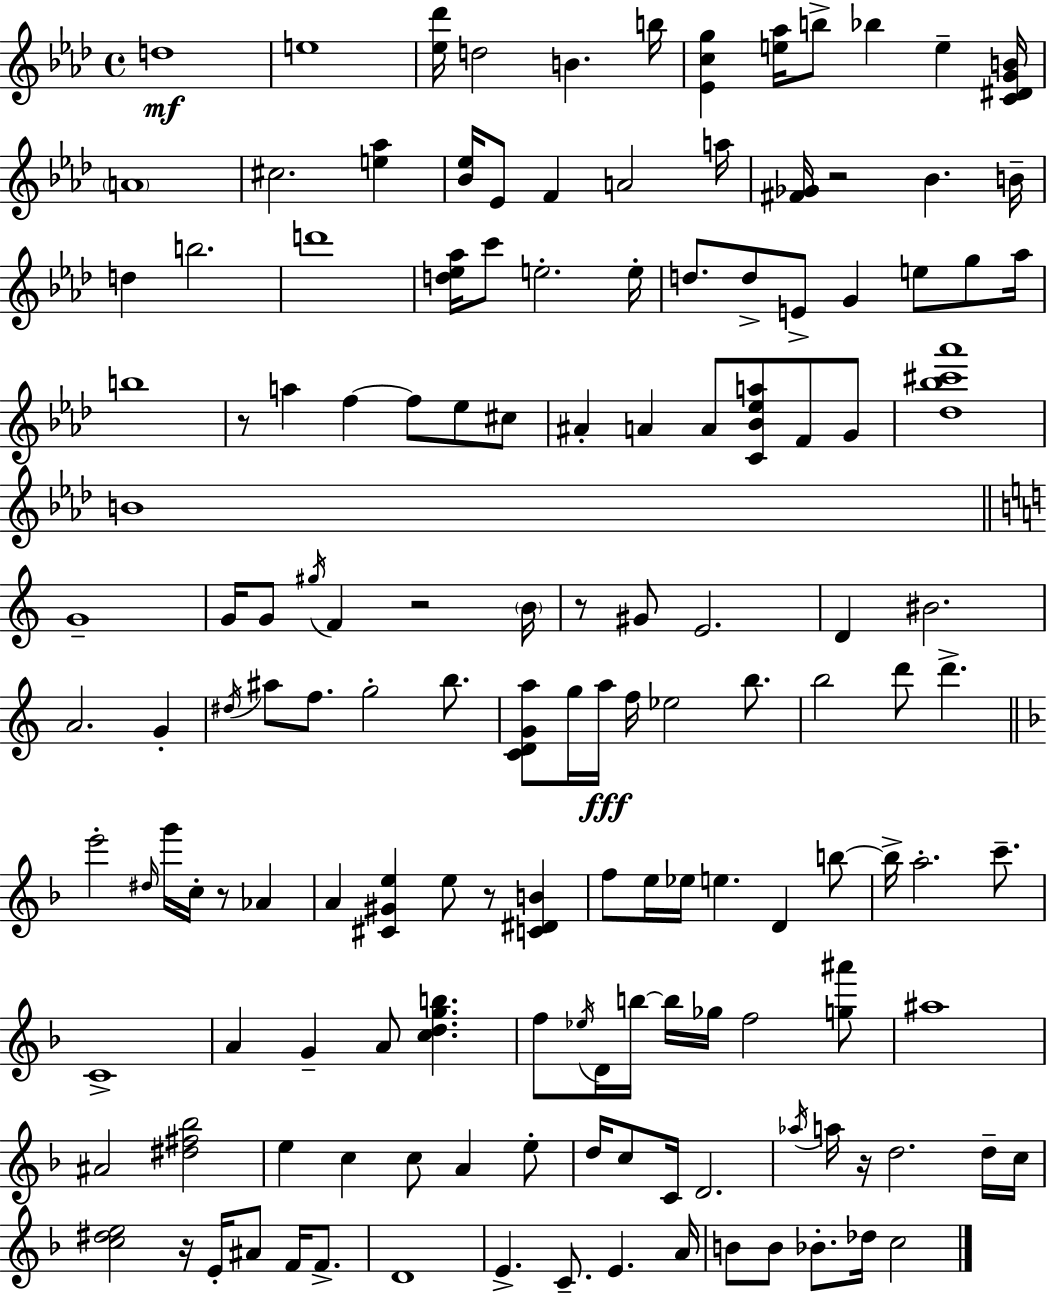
X:1
T:
M:C
L:1/8
K:Ab
!mf!=d8 | =e8 | [ed']/2 =d4 =B3 =b/2 | [Ecg]2 [=ea]/2 !accent!=b _b2 !tenuto!=e2 [C^DG=B]/2 |
=A8 | ^c6 [=ea]2 | [Be]/2 E F2 =A4 =a/2 | [^F_G]/2 z4 B3 !tenuto!=B/2 |
=d2 =b6 | =d'8 | [=dea]/2 c' .=e6 .=e/2 | =d3/2 !accent!=d !accent!=E G2 =e g a/2 |
=b8 | z =a2 f2- f e ^c | .^A2 =A2 =A [CBe=a] F G | [db^c'a']8 |
=B8 ||
K:Am
!tenuto!G8 | G/2 G {/^g/2} F2 z4 B/2 | z ^G E6 | D2 ^B6 |
A6 .G2 | {/^d/2} ^a f3/2 .g4 b3/2 | [CDGa] g/2 !fff!a/2 f/2 _e4 b3/2 | b4 d' !accent!d'3 ||
K:F
.e'4 {^d/2} g'/2 .c/2 z _A2 | A2 [^C^Ge]2 e z [=C^D=B]2 | f e/2 _e/2 =e3 D2 =b- | !accent!=b/2 .a6 !tenuto!c'3/2 |
!accent!C8 | A2 !tenuto!G2 A [cdg=b]3 | f {/_e/2} D/2 =b/2- =b/2 _g/2 f4 [=g^a'] | ^a8 |
^A4 [^d^fb]4 | e2 c2 c A2 .e | d/2 c C/2 D6 | {/_a/2} =a/2 z/2 d6 !tenuto!d/2 c/2 |
[c^de]4 z/2 .E/2 ^A F/2 !accent!F3/2 | D8 | !accent!E3 !tenuto!C3/2 E3 A/2 | =B =B ._B3/2 _d/2 c4 |]